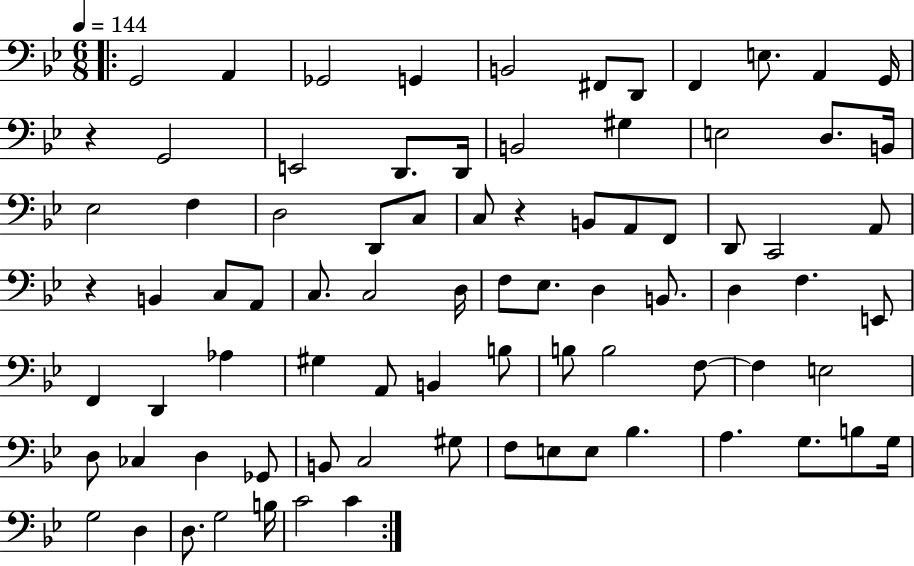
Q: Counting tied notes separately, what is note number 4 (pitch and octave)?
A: G2